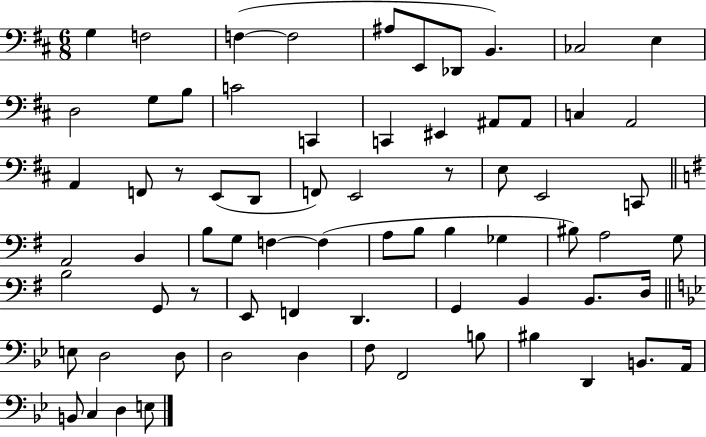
{
  \clef bass
  \numericTimeSignature
  \time 6/8
  \key d \major
  g4 f2 | f4~( f2 | ais8 e,8 des,8 b,4.) | ces2 e4 | \break d2 g8 b8 | c'2 c,4 | c,4 eis,4 ais,8 ais,8 | c4 a,2 | \break a,4 f,8 r8 e,8( d,8 | f,8) e,2 r8 | e8 e,2 c,8 | \bar "||" \break \key g \major a,2 b,4 | b8 g8 f4~ f4( | a8 b8 b4 ges4 | bis8) a2 g8 | \break b2 g,8 r8 | e,8 f,4 d,4. | g,4 b,4 b,8. d16 | \bar "||" \break \key g \minor e8 d2 d8 | d2 d4 | f8 f,2 b8 | bis4 d,4 b,8. a,16 | \break b,8 c4 d4 e8 | \bar "|."
}